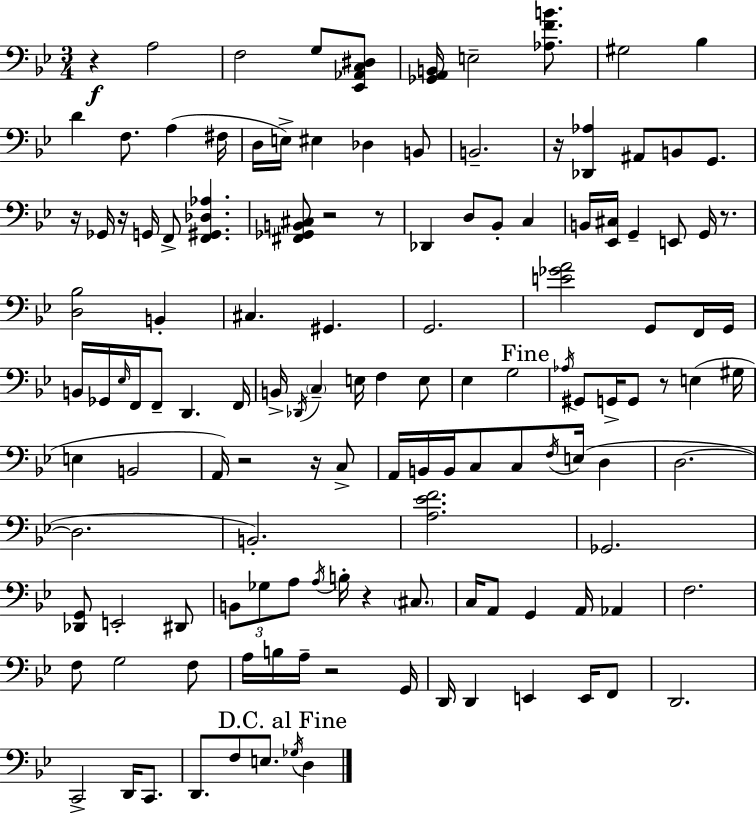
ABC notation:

X:1
T:
M:3/4
L:1/8
K:Bb clef=bass
!f!z2 A,4 | F,4 G, [E,,_A,,C,^D,] | [_G,,A,,=B,,]/2 !tenuto!=E,4 [_A,F=B]3/2 | ^G,4 B,2 |
D2 F,3/2 (A,2 ^F,/2 | D,/2 !accent!=E,/2) ^E,2 _D,2 =B,, | !tenuto!=B,,6 | z/2 [_D,,_A,]2 ^A,, =B,, G,,3/2 |
z/2 _G,,/2 z/2 =G,,/2 !accent!F,, [F,,^G,,_D,_A,]3 | [^F,,_G,,=B,,^C,] z4 z | _D,,2 =D, .B,, C,2 | =B,,/2 [E,,^C,]/2 !tenuto!G,,2 =E,, G,,/2 z3/2 |
[D,B,]4 .=B,,2 | ^C,3 ^G,,3 | G,,6 | [=E_GA]4 =G,, F,,/2 =G,,/2 |
=B,,/2 _G,,/2 {E,/2} F,,/2 !tenuto!F,, D,,3 F,,/2 | !accent!=B,,/2 {/_D,,/2} !tenuto!C,2 =E,/2 F,2 =E, | E,2 G,4 "^Fine"| {/_A,/2} ^G,, !accent!=G,,/2 =G,, z (=E,2 ^G,/2 |
=E,2 =B,,4 | A,,/2) z4 z/2 !accent!C, | A,,/2 =B,,/2 =B,,/2 C, C, {/F,/2} (=E,/2 D,2 | D,6- |
D,6 | .=B,,6) | [A,EF]6 | _G,,6 |
[_D,,G,,] .=E,,4 ^D,, | (3=B,, _G, A, {/A,/2} .=B,/2 z2 ^C,3/2 | C,/2 A,, G,,2 A,,/2 _A,,2 | F,6 |
F, G,4 F, | A,/2 =B,/2 !tenuto!A,/2 z4 G,,/2 | D,,/2 D,,2 =E,,2 =E,,/2 F,, | D,,6 |
!accent!C,,4 D,,/2 C,,3/2 | D,,3/2 F, =E,3/2 {/_G,/2} D,2 "^D.C. al Fine"|]